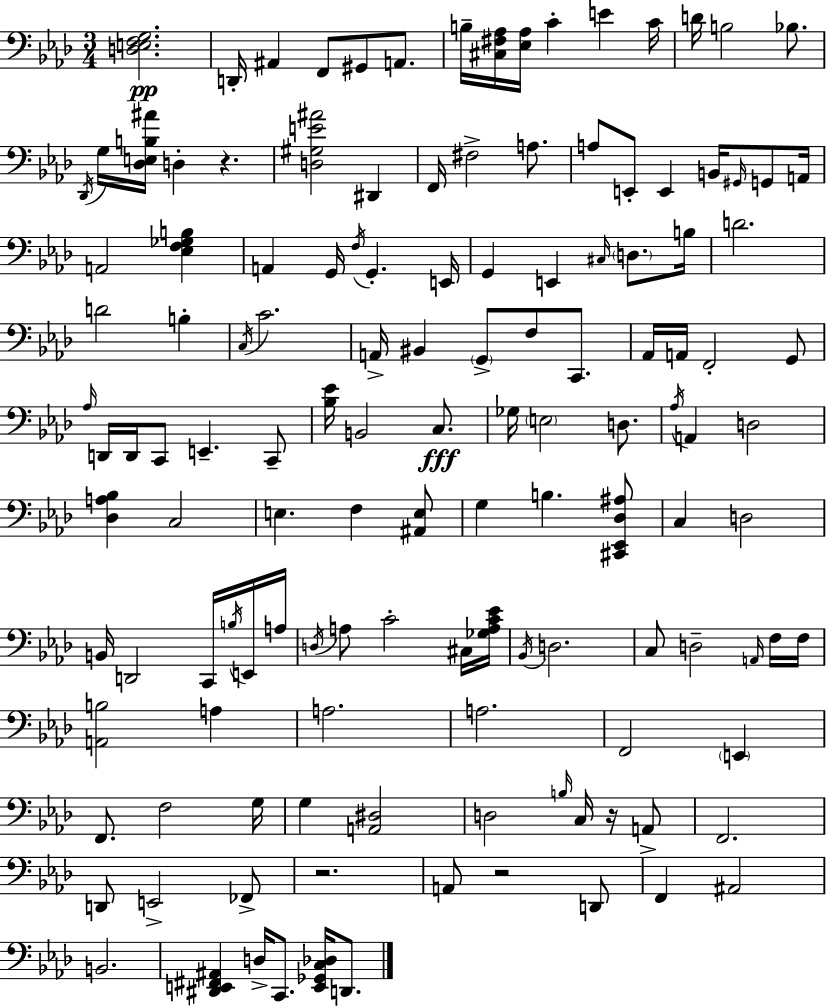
{
  \clef bass
  \numericTimeSignature
  \time 3/4
  \key f \minor
  <d e f g>2.\pp | d,16-. ais,4 f,8 gis,8 a,8. | b16-- <cis fis aes>16 <ees aes>16 c'4-. e'4 c'16 | d'16 b2 bes8. | \break \acciaccatura { des,16 } g16 <des e b ais'>16 d4-. r4. | <d gis e' ais'>2 dis,4 | f,16 fis2-> a8. | a8 e,8-. e,4 b,16 \grace { gis,16 } g,8 a,16 | \break a,2 <ees f ges b>4 | a,4 g,16 \acciaccatura { f16 } g,4.-. e,16 | g,4 e,4 \grace { cis16 } \parenthesize d8. b16 | d'2. | \break d'2 b4-. | \acciaccatura { c16 } c'2. | a,16-> bis,4 \parenthesize g,8-> f8 c,8. | aes,16 a,16 f,2-. g,8 | \break \grace { aes16 } d,16 d,16 c,8 e,4.-- c,8-- | <bes ees'>16 b,2 c8.\fff | ges16 \parenthesize e2 d8. | \acciaccatura { aes16 } a,4 d2 | \break <des a bes>4 c2 | e4. f4 <ais, e>8 | g4 b4. <cis, ees, des ais>8 | c4 d2 | \break b,16 d,2 c,16 \acciaccatura { b16 } e,16 a16 | \acciaccatura { d16 } a8 c'2-. cis16 <ges a c' ees'>16 | \acciaccatura { bes,16 } d2. | c8 d2-- \grace { a,16 } f16 f16 | \break <a, b>2 a4 | a2. | a2. | f,2 \parenthesize e,4 | \break f,8. f2 g16 | g4 <a, dis>2 | d2 \grace { b16 } c16 r16 a,8-> | f,2. | \break d,8 e,2-> fes,8-> | r2. | a,8 r2 d,8 | f,4 ais,2 | \break b,2. | <dis, e, fis, ais,>4 d16-> c,8. <e, ges, c des>16 d,8. | \bar "|."
}